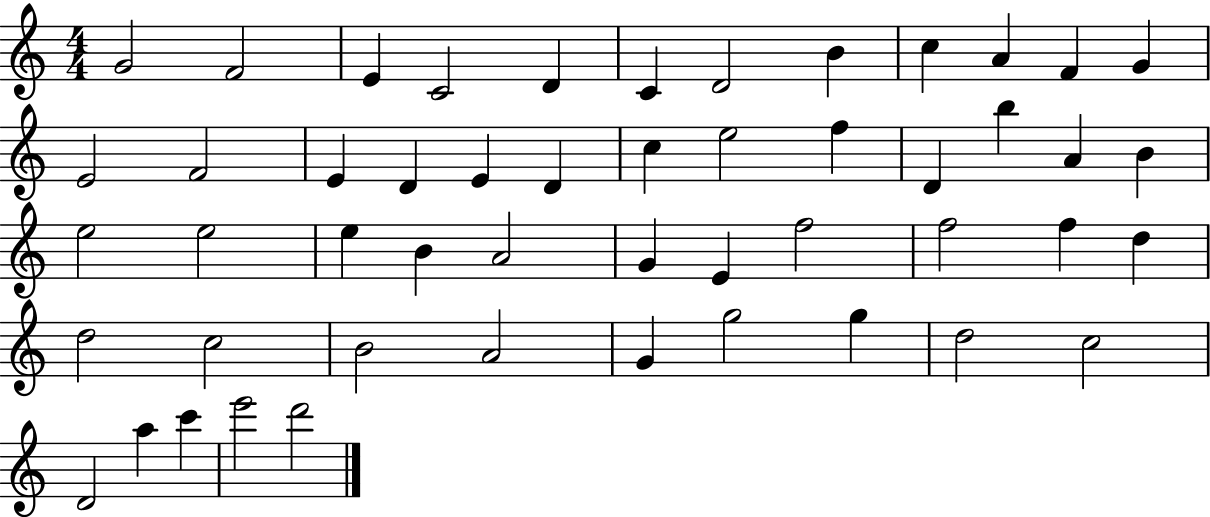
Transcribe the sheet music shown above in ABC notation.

X:1
T:
M:4/4
L:1/8
K:C
G4 F4 | E2 C4 D2 | C2 D4 B2 | c2 A2 F2 G2 |
E4 F4 | E2 D2 E2 D2 | c2 e4 f2 | D2 b2 A2 B2 |
e4 e4 | e2 B2 A4 | G2 E2 f4 | f4 f2 d2 |
d4 c4 | B4 A4 | G2 g4 g2 | d4 c4 |
D4 a2 c'2 | e'4 d'4 |]